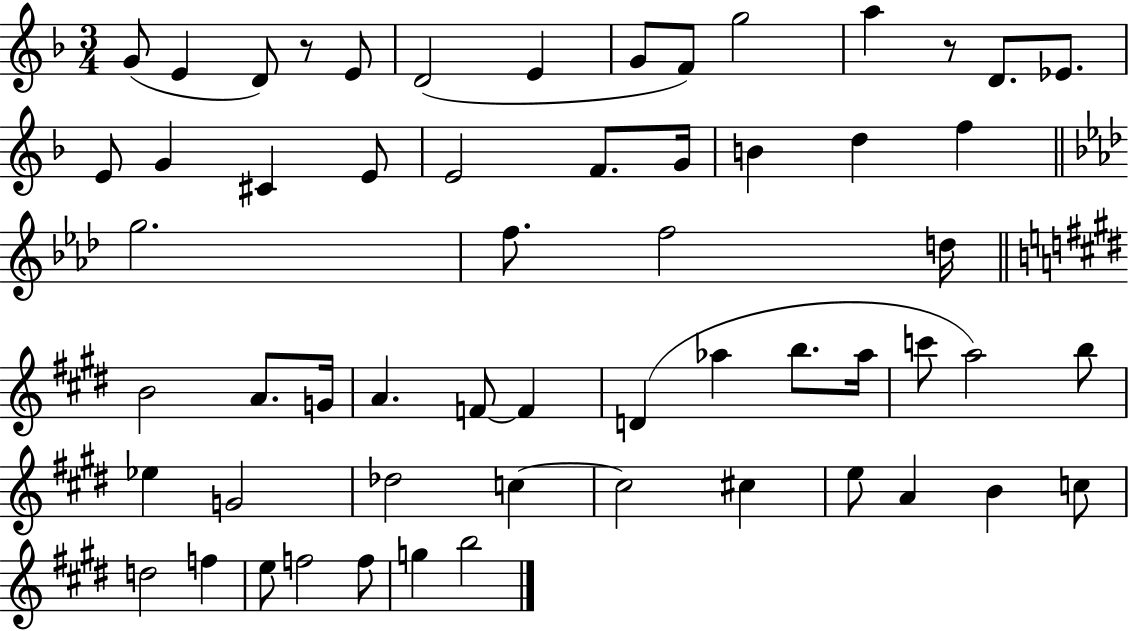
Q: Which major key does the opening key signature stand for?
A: F major